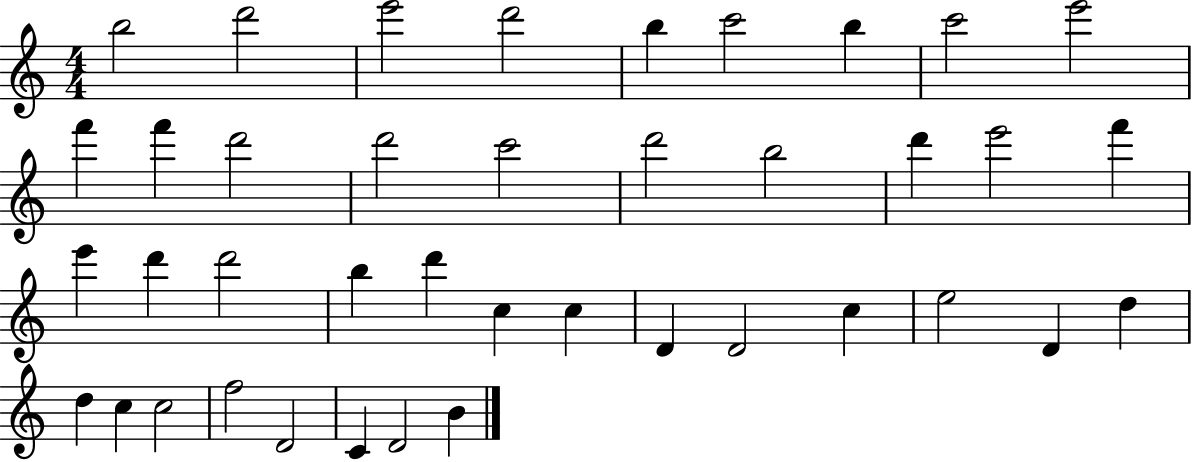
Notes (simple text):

B5/h D6/h E6/h D6/h B5/q C6/h B5/q C6/h E6/h F6/q F6/q D6/h D6/h C6/h D6/h B5/h D6/q E6/h F6/q E6/q D6/q D6/h B5/q D6/q C5/q C5/q D4/q D4/h C5/q E5/h D4/q D5/q D5/q C5/q C5/h F5/h D4/h C4/q D4/h B4/q